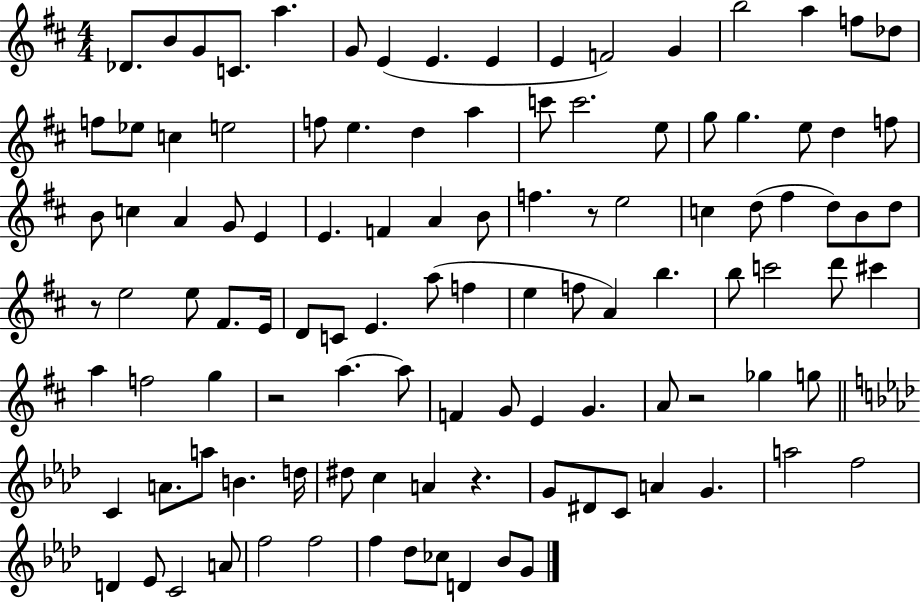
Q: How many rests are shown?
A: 5